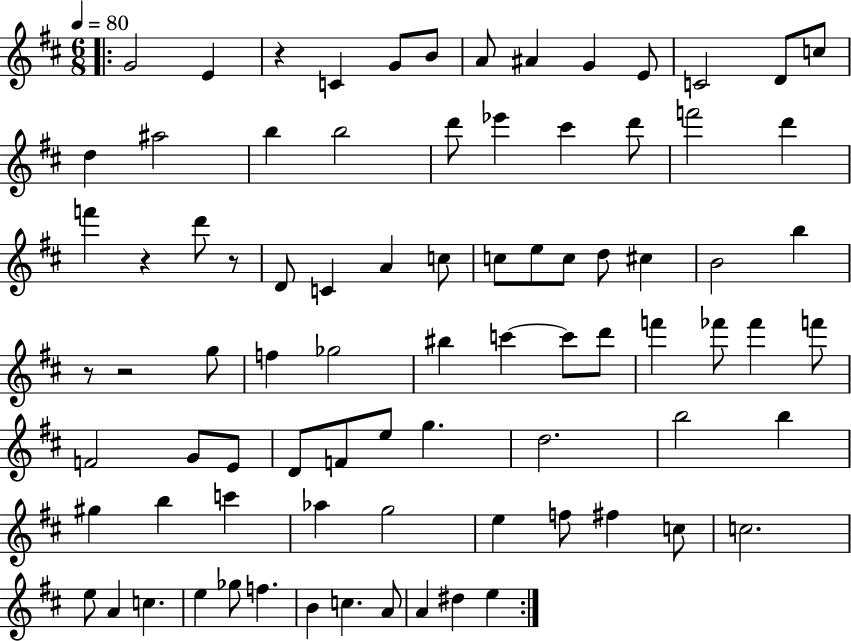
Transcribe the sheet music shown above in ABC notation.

X:1
T:
M:6/8
L:1/8
Q:1/4=80
K:D
|: G4 E2 | z2 =C2 G B | A ^A2 G2 E | =C4 D =c |
d2 ^a4 | b2 b4 | d' _e'2 c'2 d' | =f'4 d'2 |
=f'2 z2 d' z | D =C2 A2 =c | =c e =c d ^c2 | B4 b2 |
z z4 g | =f2 _g4 | ^b2 =c'2- =c' d' | =f'2 _f' _f'2 =f' |
=F4 G E | D =F e g3 | d6 | b4 b2 |
^g2 b2 =c'2 | _a2 g4 | e2 =f ^f2 =c | =c6 |
e A2 =c3 | e2 _g =f3 | B2 =c3 A | A2 ^d2 e2 :|